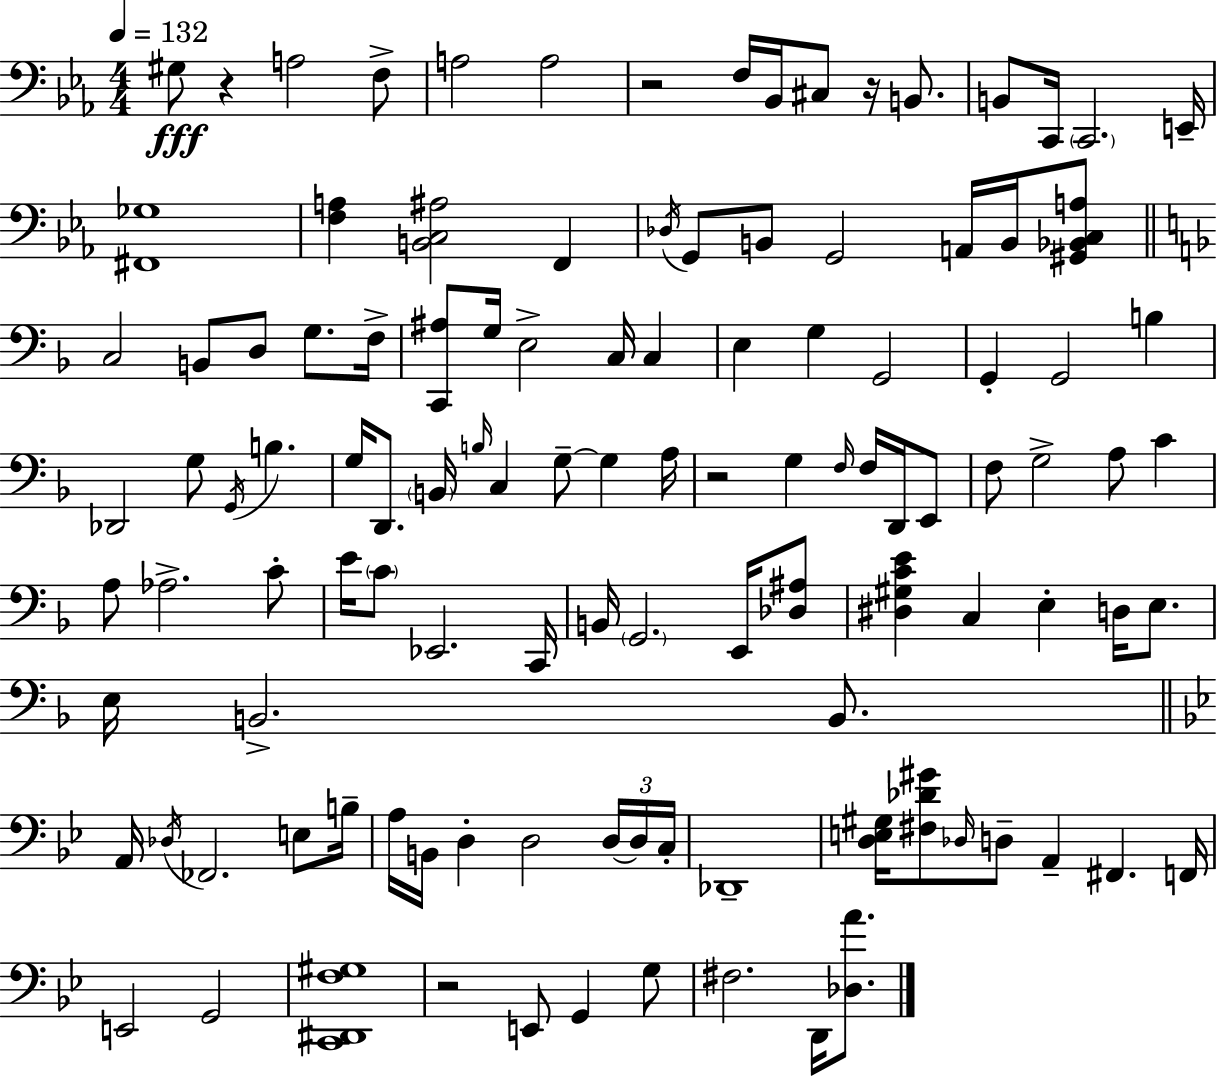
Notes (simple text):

G#3/e R/q A3/h F3/e A3/h A3/h R/h F3/s Bb2/s C#3/e R/s B2/e. B2/e C2/s C2/h. E2/s [F#2,Gb3]/w [F3,A3]/q [B2,C3,A#3]/h F2/q {Db3/s} G2/e B2/e G2/h A2/s B2/s [G#2,Bb2,C3,A3]/e C3/h B2/e D3/e G3/e. F3/s [C2,A#3]/e G3/s E3/h C3/s C3/q E3/q G3/q G2/h G2/q G2/h B3/q Db2/h G3/e {G2/s} B3/q. G3/s D2/e. B2/s {B3/s} C3/q G3/e G3/q A3/s R/h G3/q {F3/s} F3/s D2/s E2/e F3/e G3/h A3/e C4/q A3/e Ab3/h. C4/e E4/s C4/e Eb2/h. C2/s B2/s G2/h. E2/s [Db3,A#3]/e [D#3,G#3,C4,E4]/q C3/q E3/q D3/s E3/e. E3/s B2/h. B2/e. A2/s {Db3/s} Fb2/h. E3/e B3/s A3/s B2/s D3/q D3/h 3(D3/s D3/s C3/s) Db2/w [D3,E3,G#3]/s [F#3,Db4,G#4]/e {Db3/s} D3/e A2/q F#2/q. F2/s E2/h G2/h [C2,D#2,F3,G#3]/w R/h E2/e G2/q G3/e F#3/h. D2/s [Db3,A4]/e.